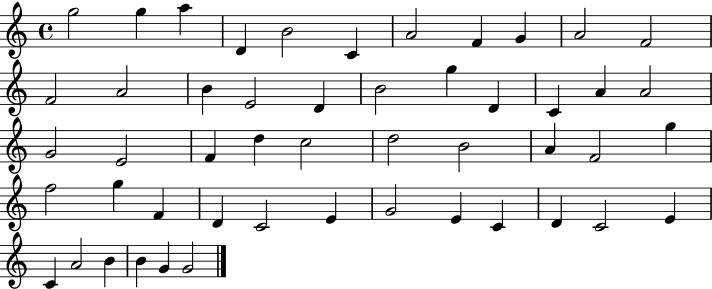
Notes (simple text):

G5/h G5/q A5/q D4/q B4/h C4/q A4/h F4/q G4/q A4/h F4/h F4/h A4/h B4/q E4/h D4/q B4/h G5/q D4/q C4/q A4/q A4/h G4/h E4/h F4/q D5/q C5/h D5/h B4/h A4/q F4/h G5/q F5/h G5/q F4/q D4/q C4/h E4/q G4/h E4/q C4/q D4/q C4/h E4/q C4/q A4/h B4/q B4/q G4/q G4/h